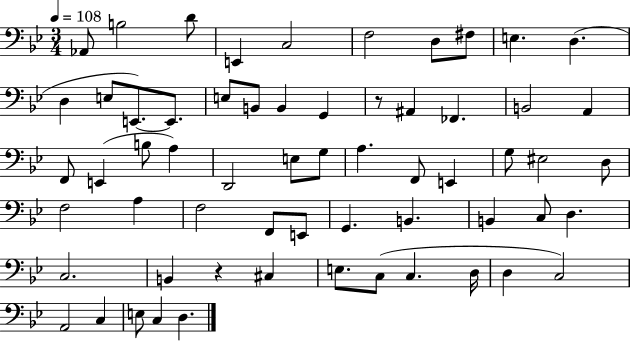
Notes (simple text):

Ab2/e B3/h D4/e E2/q C3/h F3/h D3/e F#3/e E3/q. D3/q. D3/q E3/e E2/e. E2/e. E3/e B2/e B2/q G2/q R/e A#2/q Fb2/q. B2/h A2/q F2/e E2/q B3/e A3/q D2/h E3/e G3/e A3/q. F2/e E2/q G3/e E#3/h D3/e F3/h A3/q F3/h F2/e E2/e G2/q. B2/q. B2/q C3/e D3/q. C3/h. B2/q R/q C#3/q E3/e. C3/e C3/q. D3/s D3/q C3/h A2/h C3/q E3/e C3/q D3/q.